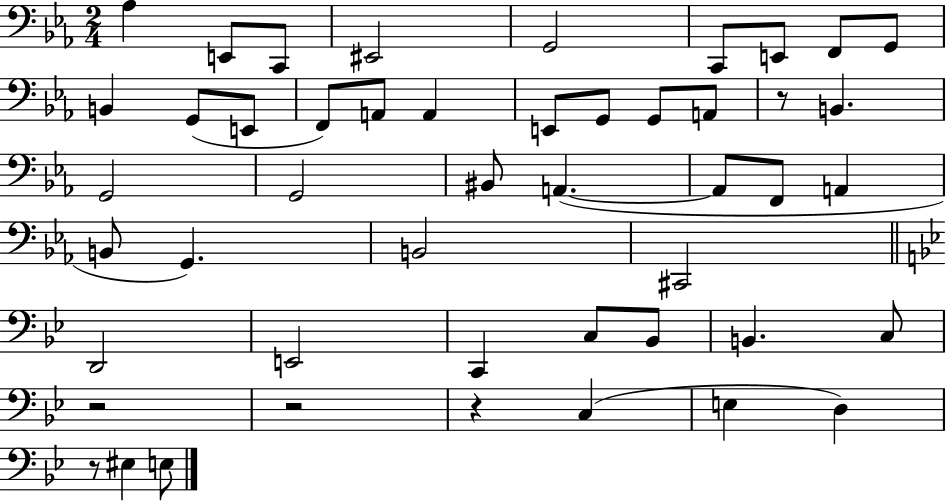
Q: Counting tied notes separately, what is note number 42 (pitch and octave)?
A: E#3